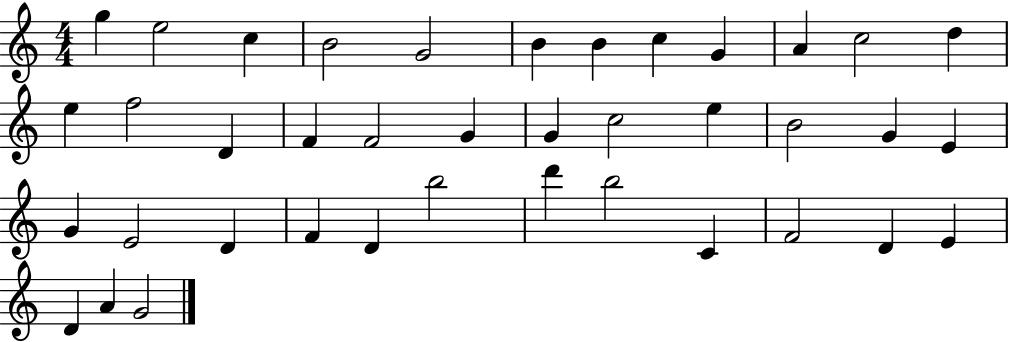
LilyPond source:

{
  \clef treble
  \numericTimeSignature
  \time 4/4
  \key c \major
  g''4 e''2 c''4 | b'2 g'2 | b'4 b'4 c''4 g'4 | a'4 c''2 d''4 | \break e''4 f''2 d'4 | f'4 f'2 g'4 | g'4 c''2 e''4 | b'2 g'4 e'4 | \break g'4 e'2 d'4 | f'4 d'4 b''2 | d'''4 b''2 c'4 | f'2 d'4 e'4 | \break d'4 a'4 g'2 | \bar "|."
}